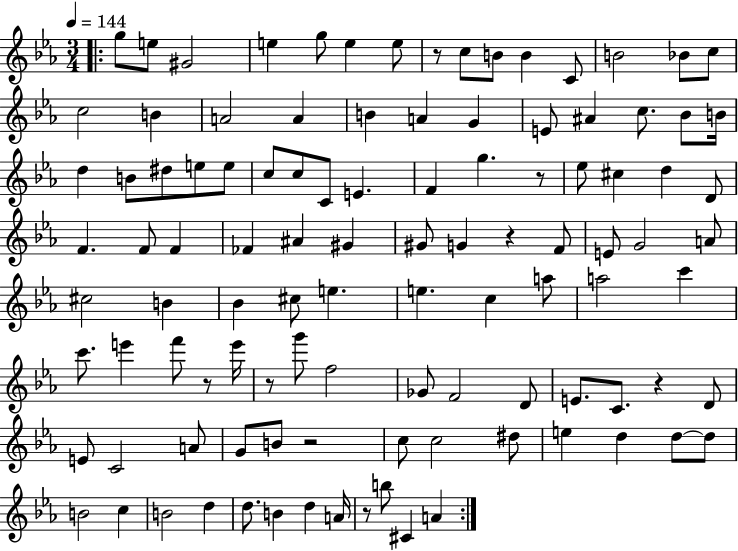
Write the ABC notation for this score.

X:1
T:
M:3/4
L:1/8
Q:1/4=144
K:Eb
|: g =e ^G4 | =e2 g =e2 =e | z c =B =B2 C | =B4 _B c |
c4 =B2 | =A4 =A2 | =B2 =A2 G2 | =E ^A2 c3/2 B =B/2 |
d2 =B ^d =e =e | c c C =E3 | F2 g3 z | e ^c2 d2 D |
F3 F F2 | _F2 ^A2 ^G2 | ^G =G2 z2 F | =E G4 =A |
^c4 =B2 | B2 ^c =e3 | =e3 c2 =a | =a4 c'2 |
c'3/2 =e'2 f' z =e'/2 | z g' f4 | _G F4 D | =E3/2 C3/2 z2 D |
=E C4 =A | G =B z4 | c c4 ^d | =e2 d2 d- d |
=B4 c2 | =B4 d2 | d3/2 =B2 d2 =A/2 | z =b ^C2 =A2 :|